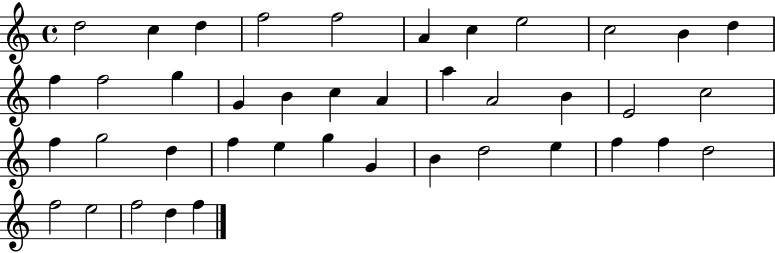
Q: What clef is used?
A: treble